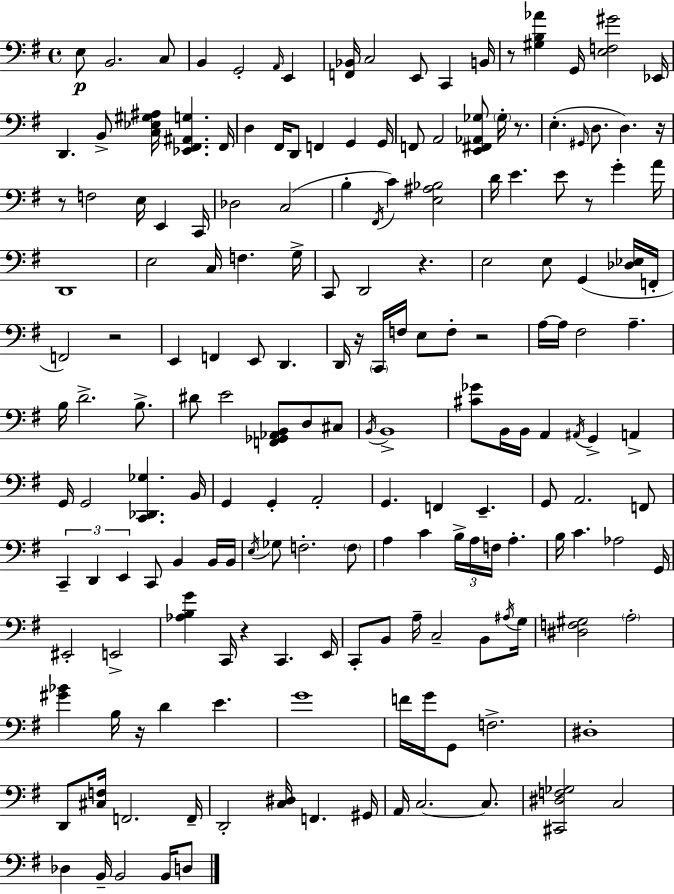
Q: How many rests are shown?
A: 11